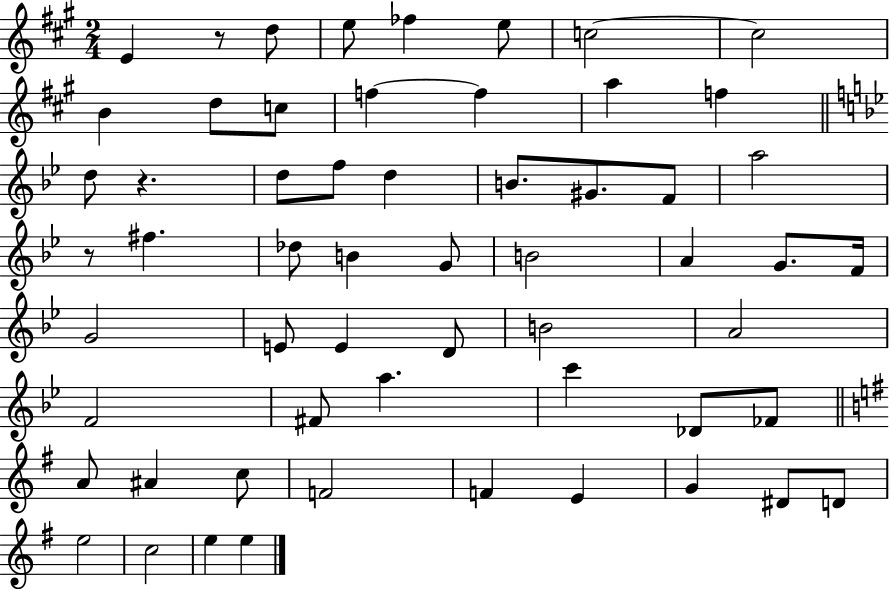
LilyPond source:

{
  \clef treble
  \numericTimeSignature
  \time 2/4
  \key a \major
  e'4 r8 d''8 | e''8 fes''4 e''8 | c''2~ | c''2 | \break b'4 d''8 c''8 | f''4~ f''4 | a''4 f''4 | \bar "||" \break \key bes \major d''8 r4. | d''8 f''8 d''4 | b'8. gis'8. f'8 | a''2 | \break r8 fis''4. | des''8 b'4 g'8 | b'2 | a'4 g'8. f'16 | \break g'2 | e'8 e'4 d'8 | b'2 | a'2 | \break f'2 | fis'8 a''4. | c'''4 des'8 fes'8 | \bar "||" \break \key e \minor a'8 ais'4 c''8 | f'2 | f'4 e'4 | g'4 dis'8 d'8 | \break e''2 | c''2 | e''4 e''4 | \bar "|."
}